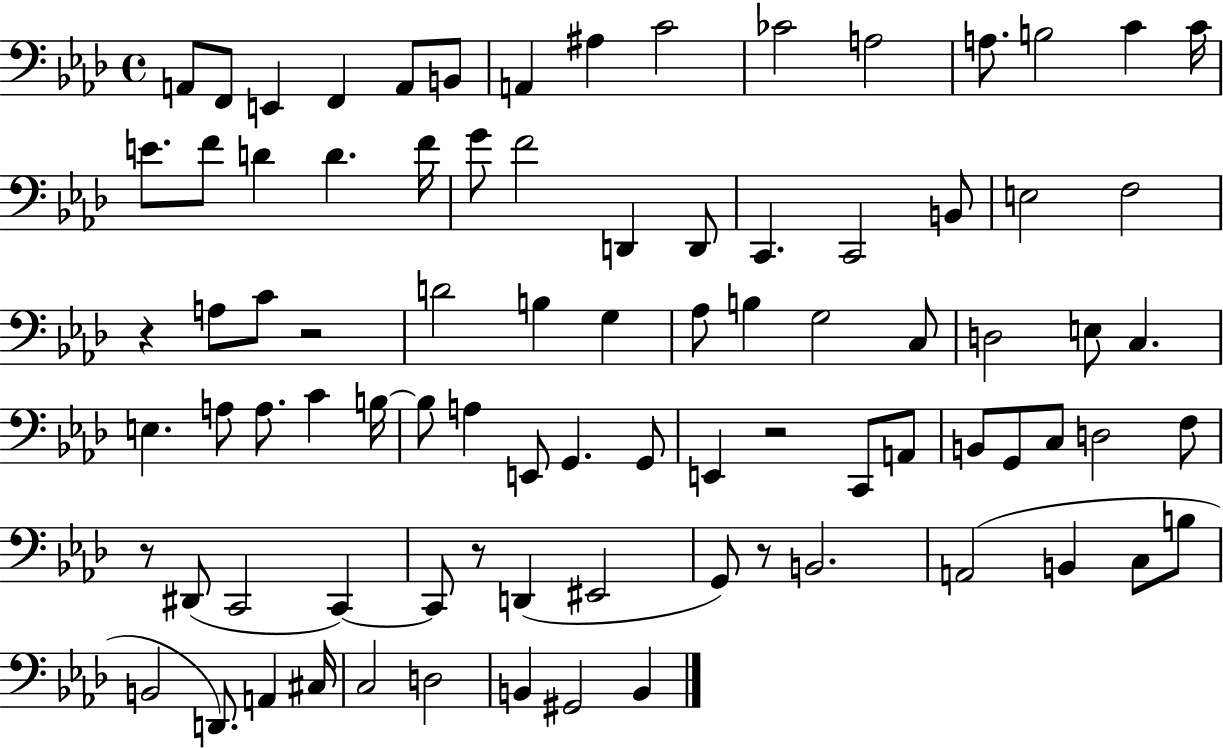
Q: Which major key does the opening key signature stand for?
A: Ab major